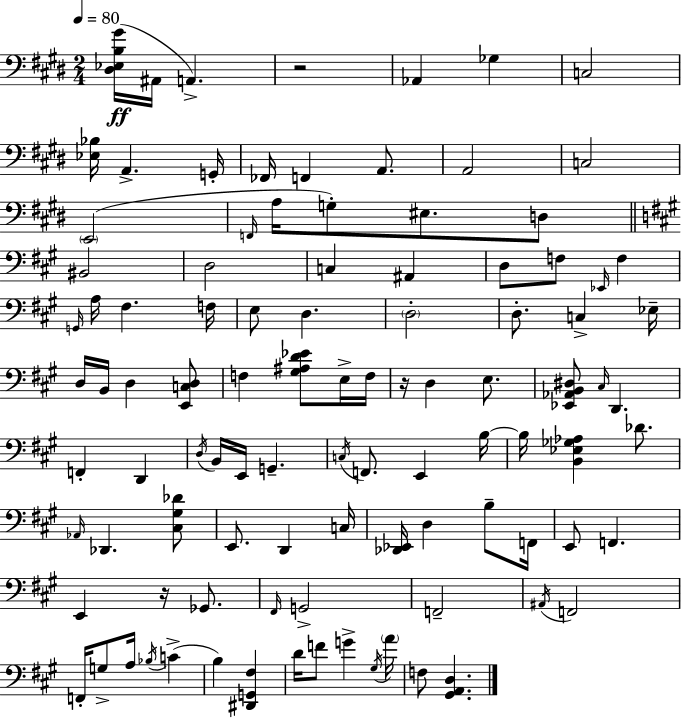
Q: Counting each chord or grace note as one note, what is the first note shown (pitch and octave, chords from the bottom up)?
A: [D#3,Eb3,B3,G#4]